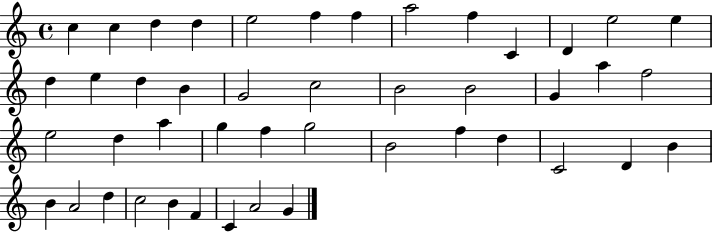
X:1
T:
M:C
L:1/8
K:C
c2 c2 d2 d2 | e4 f2 f2 | a4 f2 C2 | D2 e4 e2 |
d2 e2 d2 B2 | G4 c4 | B4 B4 | G2 a2 f4 |
e4 d2 a2 | g2 f2 g4 | B4 f2 d2 | C4 D2 B2 |
B2 A4 d2 | c4 B2 F2 | C2 A4 G2 |]